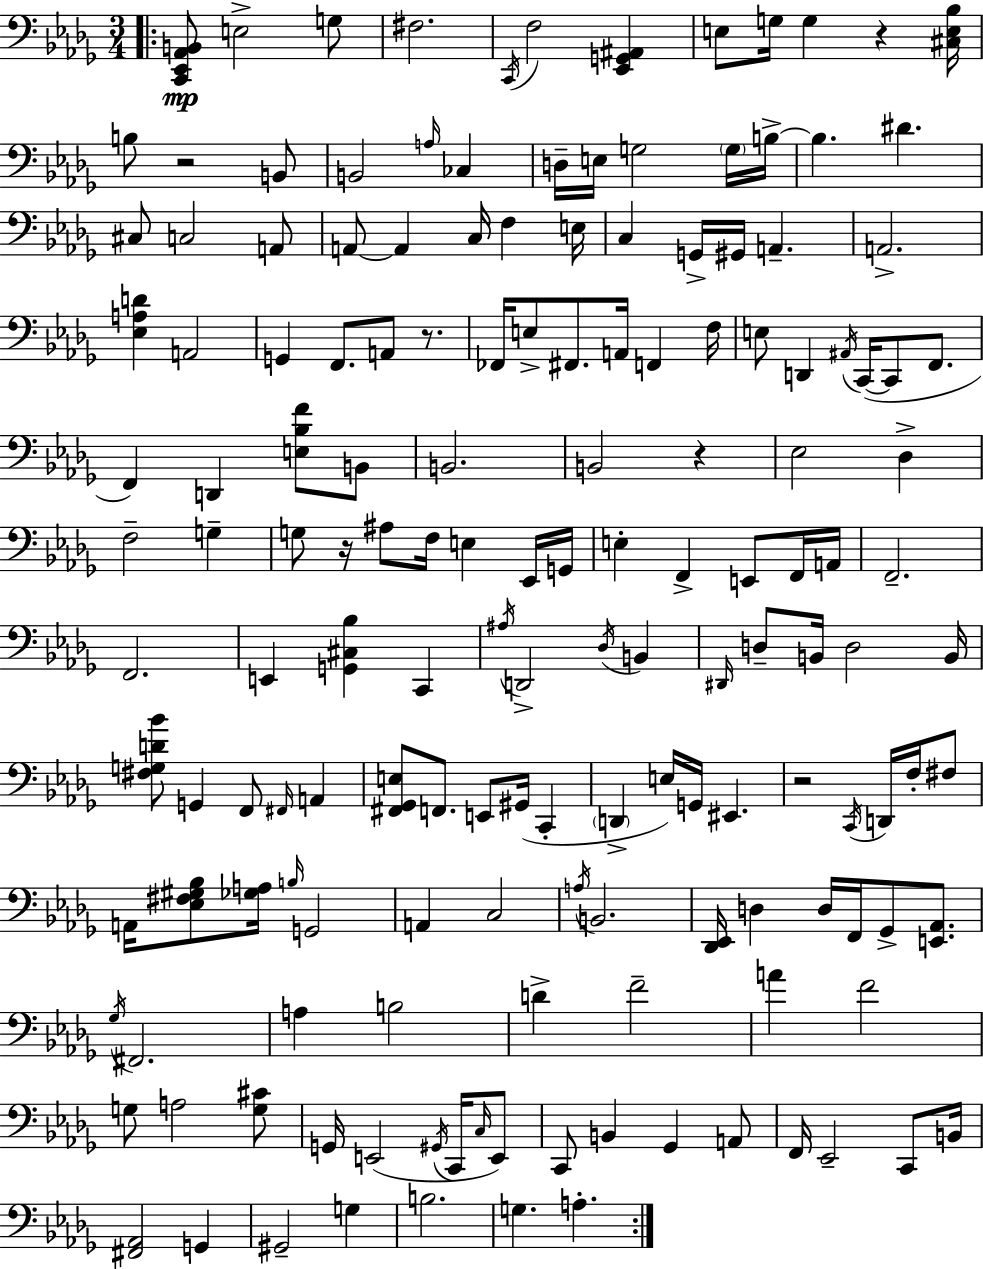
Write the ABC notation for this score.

X:1
T:
M:3/4
L:1/8
K:Bbm clef=bass
|: !mp![C,,E,,A,,=B,,] !accent!=E,4 =G, | ^F,6 | {/C,,/2} F,4 [E,,=G,,^A,,]2 | =E, =G,/2 =G,2 z2 [^C,=E,B,]/2 |
=B, z4 =B,, | =B,,4 {=A,/2} _C,2 | !tenuto!=D,/2 =E,/2 =G,4 =G,/2 !accent!=B,/2- | =B,3 ^D3 |
^C, =C,4 =A,, | =A,,- =A,,2 C,/2 F,2 =E,/2 | C,2 !accent!=G,,/2 ^G,,/2 !tenuto!=A,,3 | !accent!=A,,6 |
[E,=A,=D]2 =A,,4 | =G,,2 F,,3/2 =A,, z3/2 | _F,,/2 !accent!=E, ^F,,3/2 =A,,/2 =F,,2 =F,/2 | =E, =D,,2 {/^A,,/2} (C,,/2- C,, F,,3/2 |
F,,2) =D,,2 [=E,B,F] =B,, | =B,,6 | =B,,4 z2 | E,4 !accent!D,2 |
!tenuto!F,4 !tenuto!=G,2 | =G, z/2 ^A, F,/2 =E,2 _E,,/2 =G,,/2 | .=E,2 !accent!F,,2 =E,, F,,/2 =A,,/2 | !tenuto!F,,6 |
F,,6 | =E,,2 [=G,,^C,B,]2 =C,,2 | {/^A,/2} !accent!=D,,4 {/_D,/2} =B,,2 | {^D,,/2} !tenuto!=D, =B,,/2 =D,4 =B,,/2 |
[^F,=G,=DB] =G,,2 =F,, {^F,,/2} =A,,2 | [^F,,G,,=E,] =F,,3/2 =E,, (^G,,/2 .C,,2 | !accent!=D,,2 =E,/2) =G,,/2 ^E,,3 | z4 {/C,,/2} =D,,/2 .F,/2 ^F, |
=A,,/2 [E,^F,^G,B,] [_G,=A,]/2 {=B,/2} =G,,4 | =A,,2 C,4 | {/=A,/2} =B,,6 | [D,,E,,]/2 =D,2 =D,/2 F,,/2 !accent!G,, [=E,,A,,]3/2 |
{/G,/2} ^F,,6 | =A,2 =B,4 | !accent!=D2 !tenuto!F4 | =A2 F4 |
=G, =A,4 [=G,^C] | =G,,/2 (=E,,4 {/^G,,/2} C,,/2 {C,/2} =E,,) | C,, =B,,2 G,,2 =A,, | F,,/2 !tenuto!E,,4 C,, =B,,/2 |
[^F,,A,,]4 =G,,2 | !tenuto!^G,,4 =G,2 | =B,6 | =G,3 .=A,3 :|